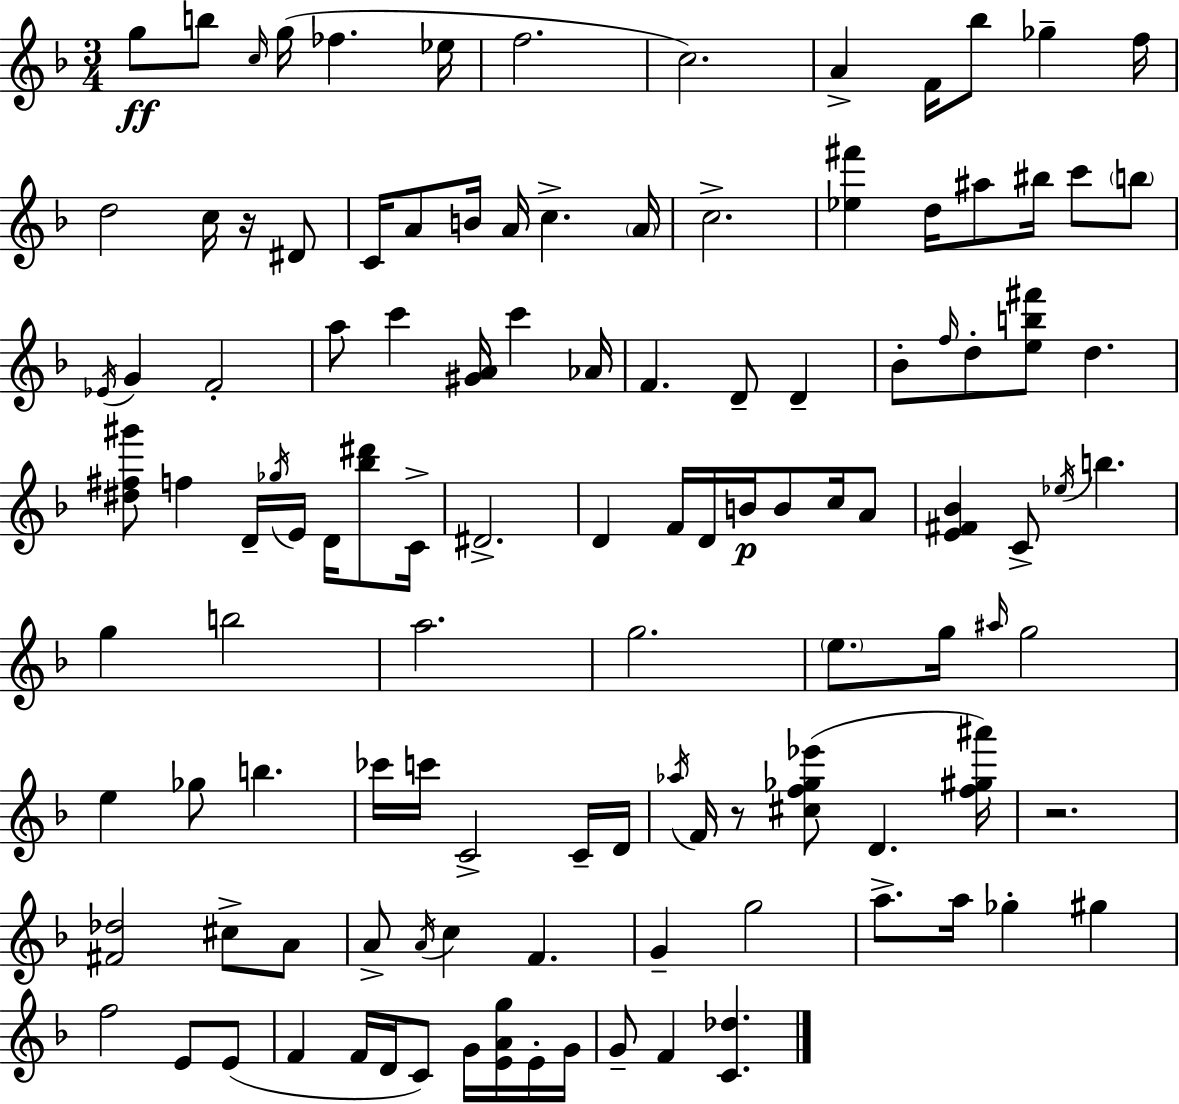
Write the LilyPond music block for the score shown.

{
  \clef treble
  \numericTimeSignature
  \time 3/4
  \key f \major
  g''8\ff b''8 \grace { c''16 }( g''16 fes''4. ees''16 | f''2. | c''2.) | a'4-> f'16 bes''8 ges''4-- f''16 | \break d''2 c''16 r16 dis'8 | c'16 a'8 b'16 a'16 c''4.-> \parenthesize a'16 | c''2.-> | <ees'' fis'''>4 d''16 ais''8 bis''16 c'''8 \parenthesize b''8 | \break \acciaccatura { ees'16 } g'4 f'2-. | a''8 c'''4 <gis' a'>16 c'''4 aes'16 | f'4. d'8-- d'4-- | bes'8-. \grace { f''16 } d''8-. <e'' b'' fis'''>8 d''4. | \break <dis'' fis'' gis'''>8 f''4 d'16-- \acciaccatura { ges''16 } e'16 d'16 <bes'' dis'''>8 c'16-> | dis'2.-> | d'4 f'16 d'16 b'16\p b'8 c''16 a'8 | <e' fis' bes'>4 c'8-> \acciaccatura { ees''16 } b''4. | \break g''4 b''2 | a''2. | g''2. | \parenthesize e''8. g''16 \grace { ais''16 } g''2 | \break e''4 ges''8 b''4. | ces'''16 c'''16 c'2-> c'16-- d'16 | \acciaccatura { aes''16 } f'16 r8 <cis'' f'' ges'' ees'''>8( d'4. <f'' gis'' ais'''>16) | r2. | \break <fis' des''>2 cis''8-> a'8 | a'8-> \acciaccatura { a'16 } c''4 f'4. | g'4-- g''2 | a''8.-> a''16 ges''4-. gis''4 | \break f''2 e'8 e'8( | f'4 f'16 d'16 c'8) g'16 <e' a' g''>16 e'16-. g'16 | g'8-- f'4 <c' des''>4. | \bar "|."
}